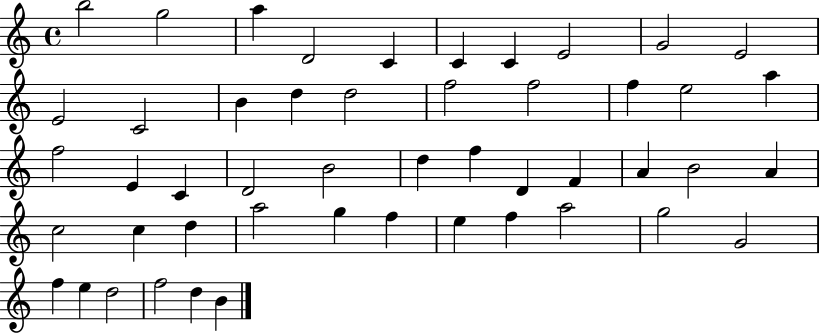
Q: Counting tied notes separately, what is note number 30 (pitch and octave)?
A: A4